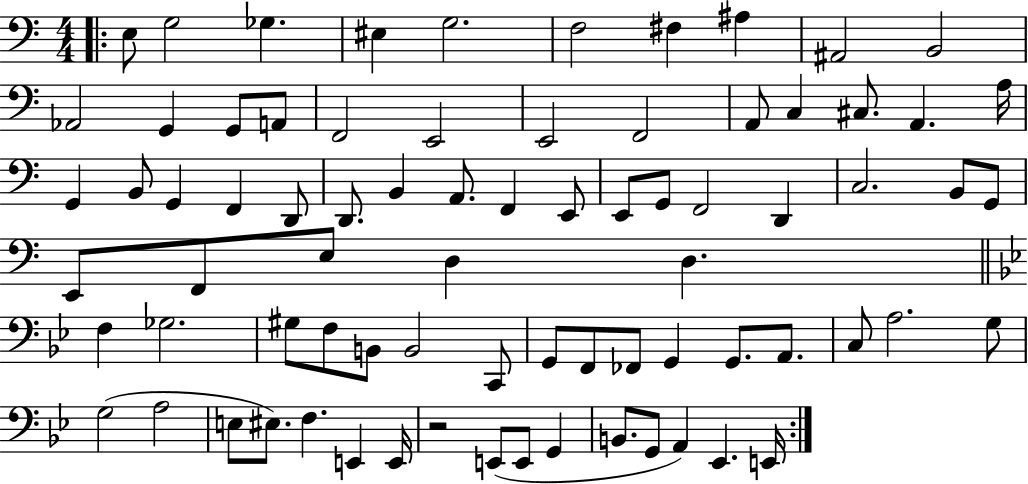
{
  \clef bass
  \numericTimeSignature
  \time 4/4
  \key c \major
  \repeat volta 2 { \bar ".|:" e8 g2 ges4. | eis4 g2. | f2 fis4 ais4 | ais,2 b,2 | \break aes,2 g,4 g,8 a,8 | f,2 e,2 | e,2 f,2 | a,8 c4 cis8. a,4. a16 | \break g,4 b,8 g,4 f,4 d,8 | d,8. b,4 a,8. f,4 e,8 | e,8 g,8 f,2 d,4 | c2. b,8 g,8 | \break e,8 f,8 e8 d4 d4. | \bar "||" \break \key bes \major f4 ges2. | gis8 f8 b,8 b,2 c,8 | g,8 f,8 fes,8 g,4 g,8. a,8. | c8 a2. g8 | \break g2( a2 | e8 eis8.) f4. e,4 e,16 | r2 e,8( e,8 g,4 | b,8. g,8 a,4) ees,4. e,16 | \break }
}